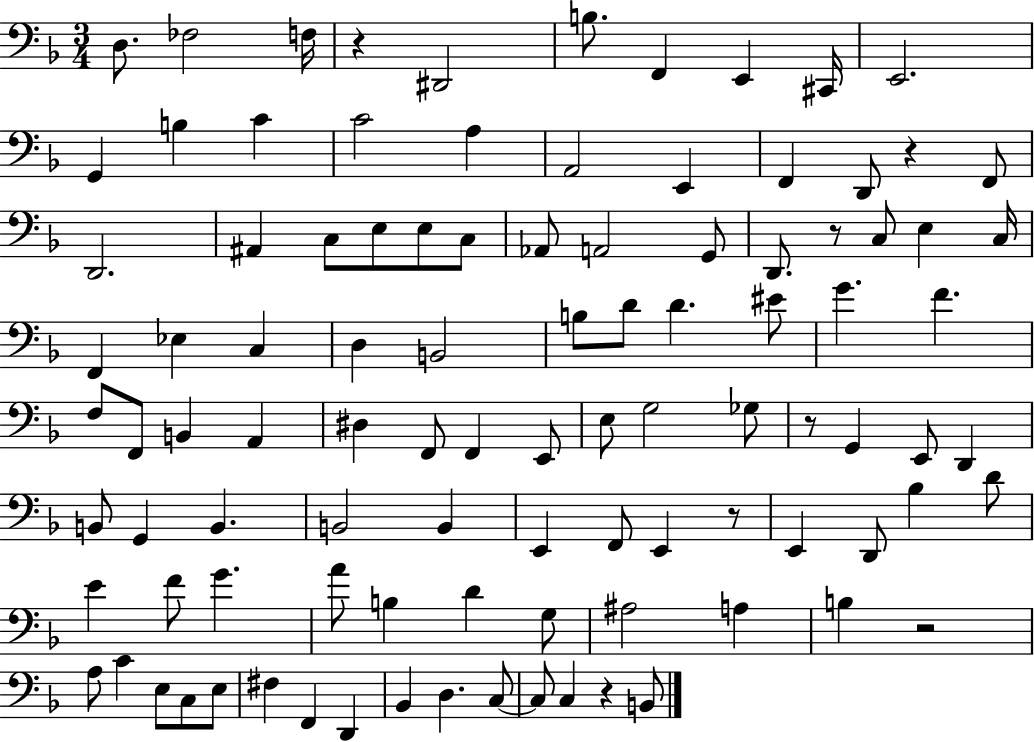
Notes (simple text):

D3/e. Fb3/h F3/s R/q D#2/h B3/e. F2/q E2/q C#2/s E2/h. G2/q B3/q C4/q C4/h A3/q A2/h E2/q F2/q D2/e R/q F2/e D2/h. A#2/q C3/e E3/e E3/e C3/e Ab2/e A2/h G2/e D2/e. R/e C3/e E3/q C3/s F2/q Eb3/q C3/q D3/q B2/h B3/e D4/e D4/q. E#4/e G4/q. F4/q. F3/e F2/e B2/q A2/q D#3/q F2/e F2/q E2/e E3/e G3/h Gb3/e R/e G2/q E2/e D2/q B2/e G2/q B2/q. B2/h B2/q E2/q F2/e E2/q R/e E2/q D2/e Bb3/q D4/e E4/q F4/e G4/q. A4/e B3/q D4/q G3/e A#3/h A3/q B3/q R/h A3/e C4/q E3/e C3/e E3/e F#3/q F2/q D2/q Bb2/q D3/q. C3/e C3/e C3/q R/q B2/e